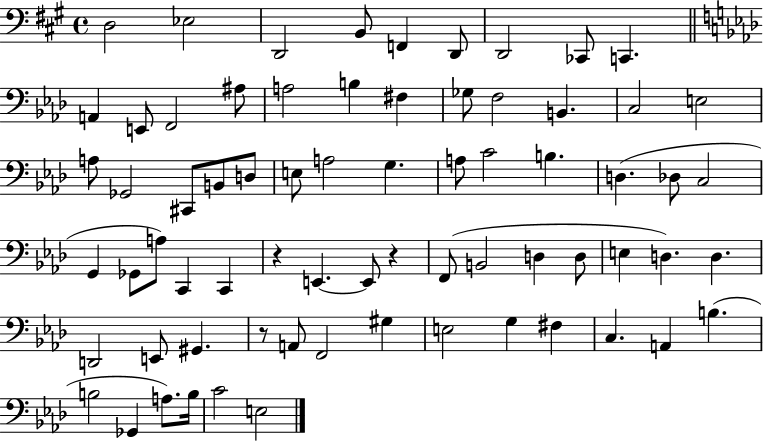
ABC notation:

X:1
T:
M:C
L:1/8
K:A clef=bass
D,4 _E,4 | D,,4 B,, =F,,2 D,, | D,,4 _C,, =C,,3 ||
K:Ab clef=bass
=A,,2 =E,, F,,4 ^A, | =A,4 =B,2 ^F,2 | _G, F,4 =B,,3 | C,4 =E,4 |
=A, _G,,4 ^C,, =B,, =D, | =E, =A,4 G,3 | =A, C4 =B,3 | (=D,3 _D, C,4 |
G,,2 _G,, =A,) C,,2 C,,2 | z2 =E,,3- =E,, z2 | (F,, =B,,4 =D,2 =D, | =E,2 =D,3) =D,3 |
=D,,4 =E,, ^G,,3 | z =A,, F,,4 ^G,2 | =E,4 G,2 ^F,2 | C,3 =A,,2 (=B,3 |
=B,4 _G,,2 =A,3/2) =B,/2 | C4 =E,4 |]